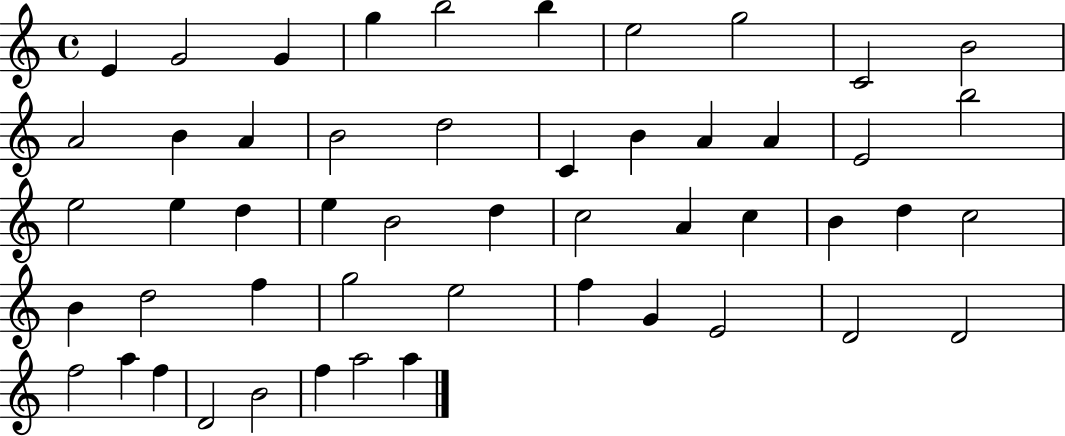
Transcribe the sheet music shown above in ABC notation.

X:1
T:
M:C
L:1/8
K:C
E2 G4 G2 | g2 b4 b2 | e4 g4 | C4 B4 |
A4 B2 A2 | B4 d4 | C2 B2 A2 A2 | E4 b4 |
e4 e2 d2 | e2 B4 d2 | c4 A2 c2 | B2 d2 c4 |
B2 d4 f2 | g4 e4 | f2 G2 E4 | D4 D4 |
f4 a2 f2 | D4 B4 | f2 a4 a2 |]